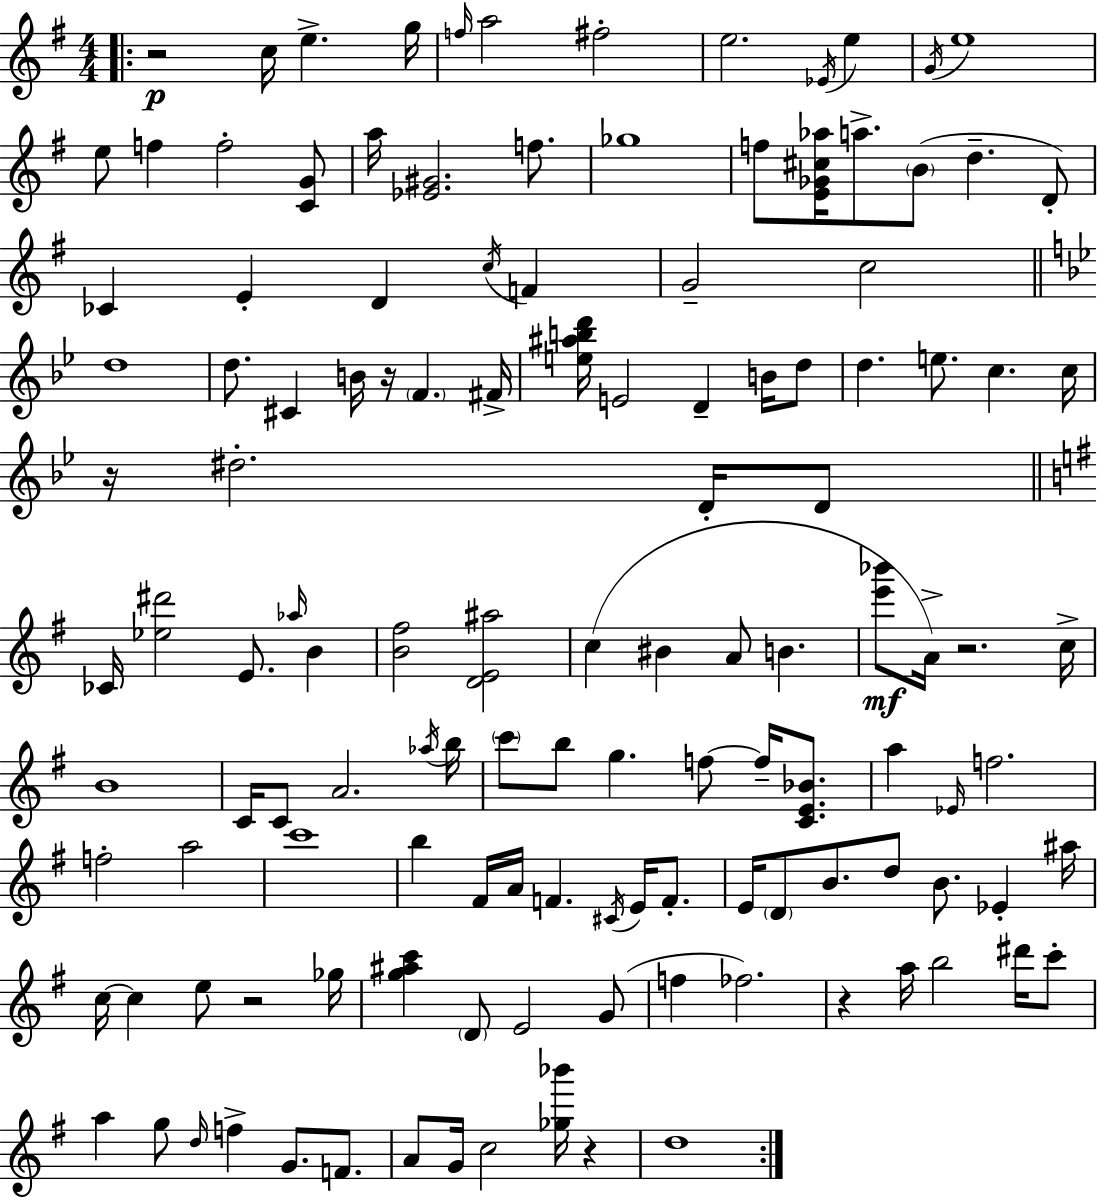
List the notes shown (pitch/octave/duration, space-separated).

R/h C5/s E5/q. G5/s {F5/s} A5/h F#5/h E5/h. {Eb4/s} E5/q {G4/s} E5/w E5/e F5/q F5/h [C4,G4]/e A5/s [Eb4,G#4]/h. F5/e. Gb5/w F5/e [E4,Gb4,C#5,Ab5]/s A5/e. B4/e D5/q. D4/e Cb4/q E4/q D4/q {C5/s} F4/q G4/h C5/h D5/w D5/e. C#4/q B4/s R/s F4/q. F#4/s [E5,A#5,B5,D6]/s E4/h D4/q B4/s D5/e D5/q. E5/e. C5/q. C5/s R/s D#5/h. D4/s D4/e Cb4/s [Eb5,D#6]/h E4/e. {Ab5/s} B4/q [B4,F#5]/h [D4,E4,A#5]/h C5/q B#4/q A4/e B4/q. [E6,Bb6]/e A4/s R/h. C5/s B4/w C4/s C4/e A4/h. {Ab5/s} B5/s C6/e B5/e G5/q. F5/e F5/s [C4,E4,Bb4]/e. A5/q {Eb4/s} F5/h. F5/h A5/h C6/w B5/q F#4/s A4/s F4/q. {C#4/s} E4/s F4/e. E4/s D4/e B4/e. D5/e B4/e. Eb4/q A#5/s C5/s C5/q E5/e R/h Gb5/s [G5,A#5,C6]/q D4/e E4/h G4/e F5/q Fb5/h. R/q A5/s B5/h D#6/s C6/e A5/q G5/e {D5/s} F5/q G4/e. F4/e. A4/e G4/s C5/h [Gb5,Bb6]/s R/q D5/w